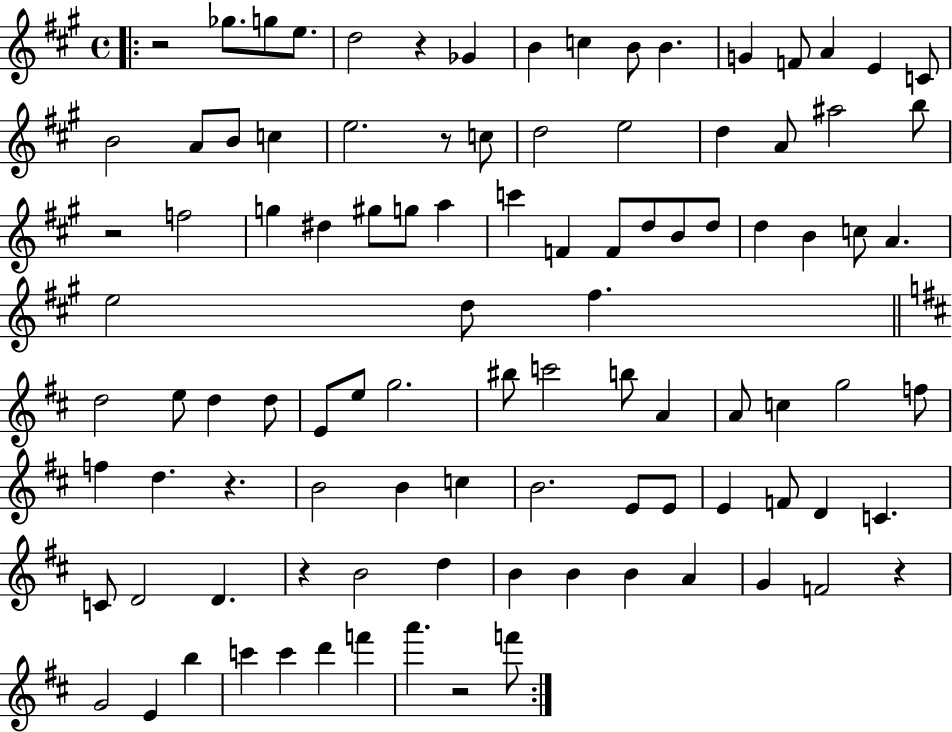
{
  \clef treble
  \time 4/4
  \defaultTimeSignature
  \key a \major
  \repeat volta 2 { \bar ".|:" r2 ges''8. g''8 e''8. | d''2 r4 ges'4 | b'4 c''4 b'8 b'4. | g'4 f'8 a'4 e'4 c'8 | \break b'2 a'8 b'8 c''4 | e''2. r8 c''8 | d''2 e''2 | d''4 a'8 ais''2 b''8 | \break r2 f''2 | g''4 dis''4 gis''8 g''8 a''4 | c'''4 f'4 f'8 d''8 b'8 d''8 | d''4 b'4 c''8 a'4. | \break e''2 d''8 fis''4. | \bar "||" \break \key d \major d''2 e''8 d''4 d''8 | e'8 e''8 g''2. | bis''8 c'''2 b''8 a'4 | a'8 c''4 g''2 f''8 | \break f''4 d''4. r4. | b'2 b'4 c''4 | b'2. e'8 e'8 | e'4 f'8 d'4 c'4. | \break c'8 d'2 d'4. | r4 b'2 d''4 | b'4 b'4 b'4 a'4 | g'4 f'2 r4 | \break g'2 e'4 b''4 | c'''4 c'''4 d'''4 f'''4 | a'''4. r2 f'''8 | }
}